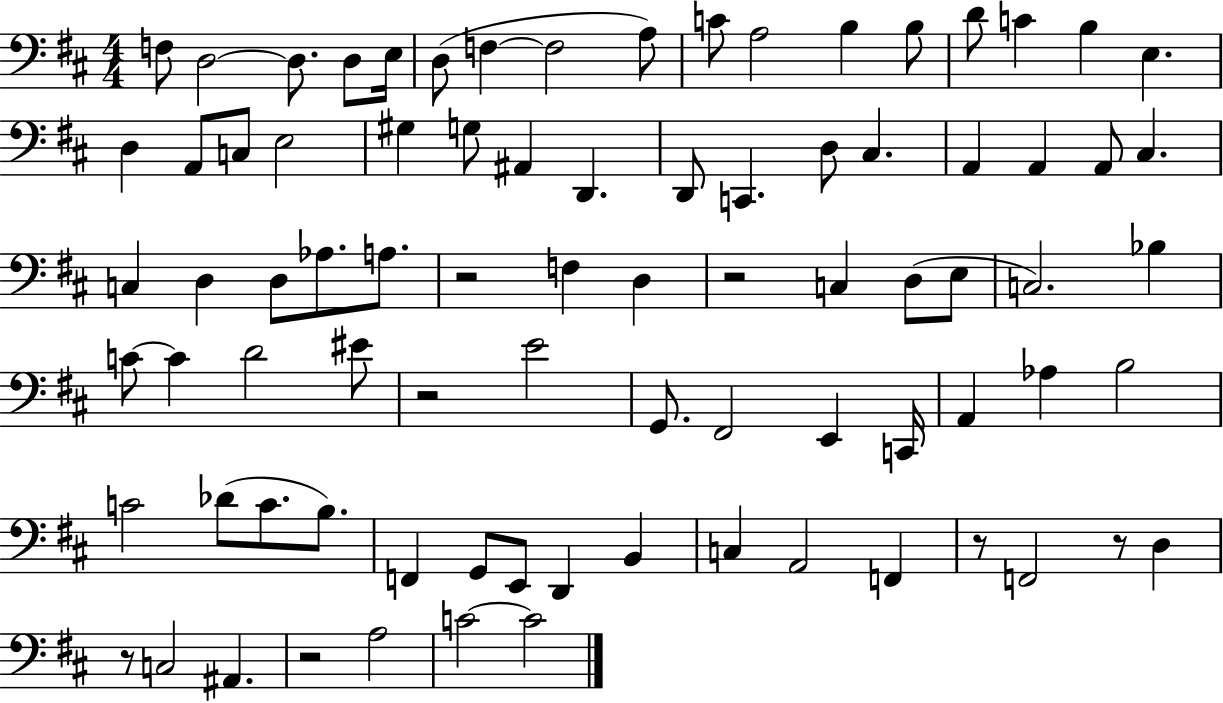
{
  \clef bass
  \numericTimeSignature
  \time 4/4
  \key d \major
  f8 d2~ d8. d8 e16 | d8( f4~ f2 a8) | c'8 a2 b4 b8 | d'8 c'4 b4 e4. | \break d4 a,8 c8 e2 | gis4 g8 ais,4 d,4. | d,8 c,4. d8 cis4. | a,4 a,4 a,8 cis4. | \break c4 d4 d8 aes8. a8. | r2 f4 d4 | r2 c4 d8( e8 | c2.) bes4 | \break c'8~ c'4 d'2 eis'8 | r2 e'2 | g,8. fis,2 e,4 c,16 | a,4 aes4 b2 | \break c'2 des'8( c'8. b8.) | f,4 g,8 e,8 d,4 b,4 | c4 a,2 f,4 | r8 f,2 r8 d4 | \break r8 c2 ais,4. | r2 a2 | c'2~ c'2 | \bar "|."
}